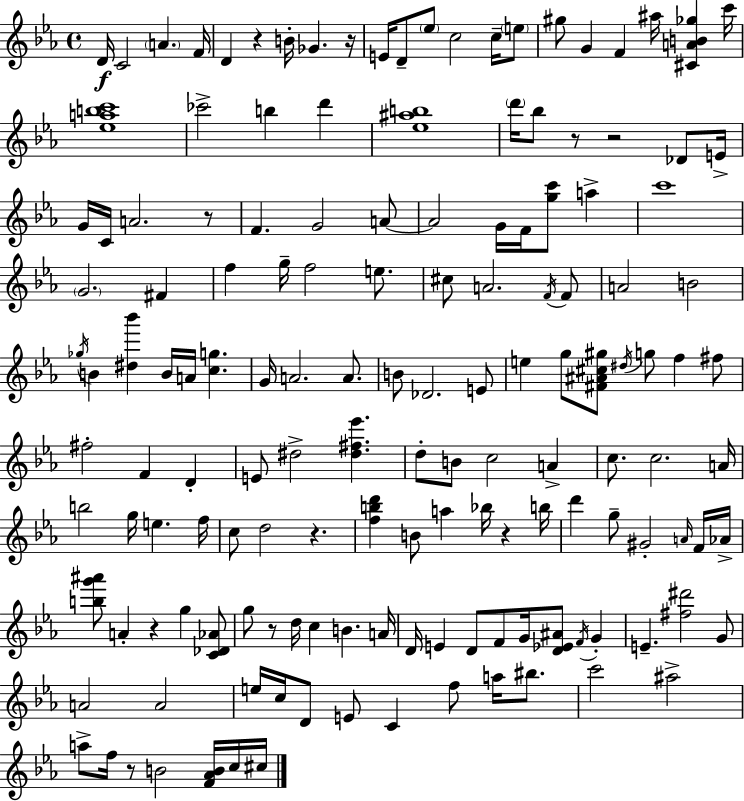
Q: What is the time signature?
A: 4/4